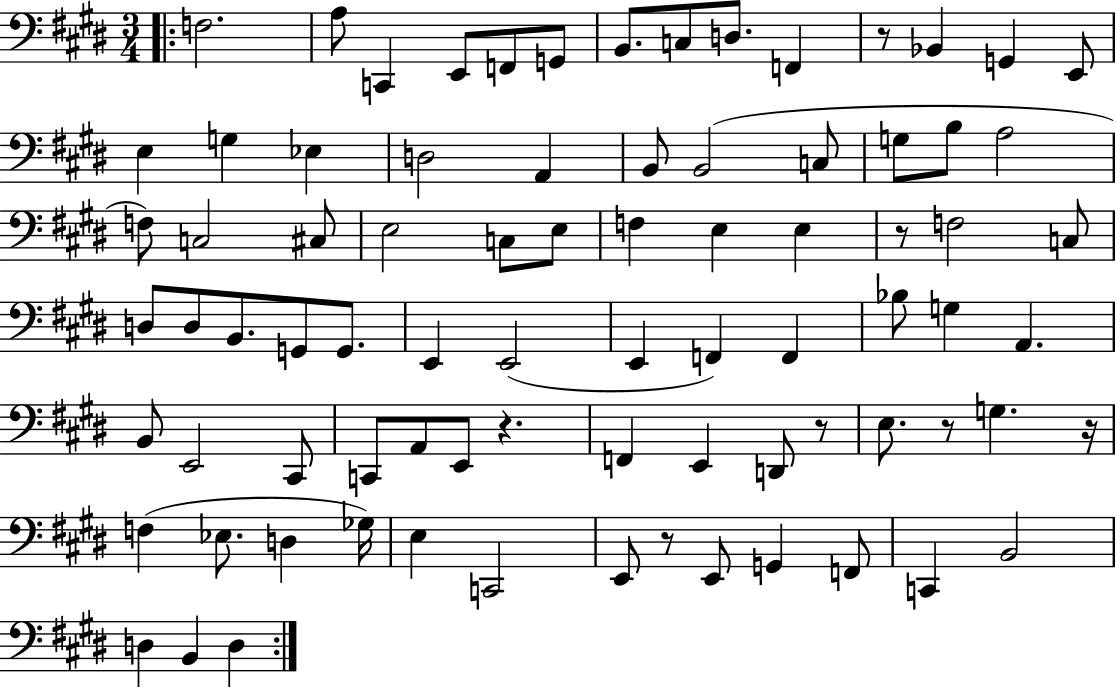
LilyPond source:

{
  \clef bass
  \numericTimeSignature
  \time 3/4
  \key e \major
  \repeat volta 2 { \bar ".|:" f2. | a8 c,4 e,8 f,8 g,8 | b,8. c8 d8. f,4 | r8 bes,4 g,4 e,8 | \break e4 g4 ees4 | d2 a,4 | b,8 b,2( c8 | g8 b8 a2 | \break f8) c2 cis8 | e2 c8 e8 | f4 e4 e4 | r8 f2 c8 | \break d8 d8 b,8. g,8 g,8. | e,4 e,2( | e,4 f,4) f,4 | bes8 g4 a,4. | \break b,8 e,2 cis,8 | c,8 a,8 e,8 r4. | f,4 e,4 d,8 r8 | e8. r8 g4. r16 | \break f4( ees8. d4 ges16) | e4 c,2 | e,8 r8 e,8 g,4 f,8 | c,4 b,2 | \break d4 b,4 d4 | }
}